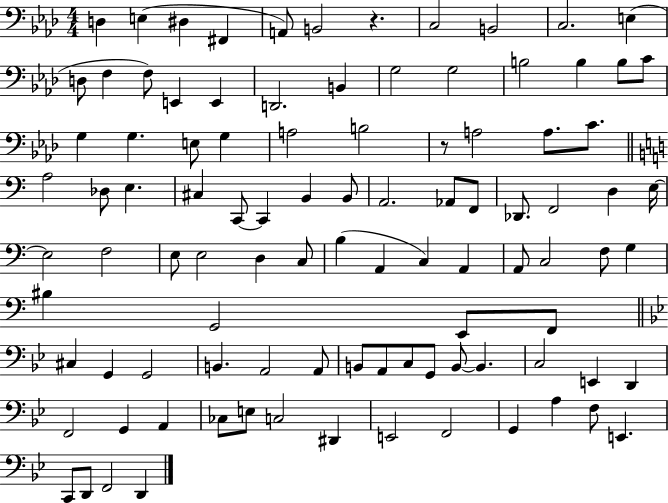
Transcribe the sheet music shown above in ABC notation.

X:1
T:
M:4/4
L:1/8
K:Ab clef=bass
=D,2 (=E,2 ^D,2 ^F,,2 | =A,,) =B,,4 z3 | C,4 =B,,4 | C,6 (=E,2 |
=D, F,2 F,) =E,,2 =E,,2 | =D,,6 =B,,2 | G,4 G,4 | =B,4 =B,2 =B, C |
G,2 G,3 =E, G,2 | =A,4 =B,4 | z =A,4 =A,3/2 C3/2 ||
K:C clef=bass
A,4 _D, E,3 | ^C,2 =C,,- =C,,2 B,,2 B,, | A,,6 _A,, F,, | _D,,3/2 F,,4 =D,2 E,/2- |
E,4 F,4 | E, E,4 D,2 C, | (B,2 A,,2 C,2) A,,2 | A,, C,4 F, G,2 |
^B,2 G,,4 E,, F,, ||
K:Bb clef=bass
^C,2 G,,2 G,,4 | =B,,3 A,,4 A,, | =B,, A,, C, G,, =B,,- =B,,3 | C,4 =E,,2 D,,2 |
F,,4 G,,2 A,,2 | _C, =E, =C,4 ^D,,2 | =E,,4 F,,4 | G,,2 A,2 F, =E,,3 |
C,, D,, F,,4 D,,2 |]